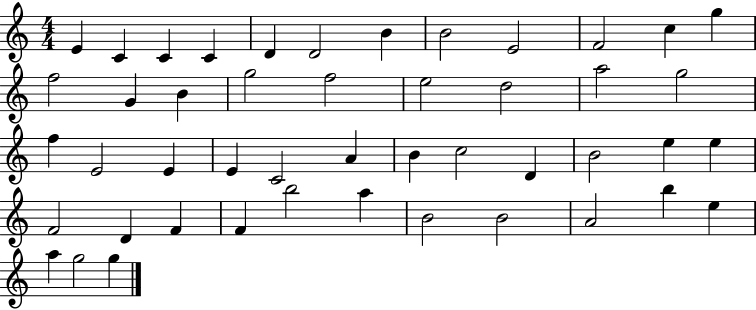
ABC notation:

X:1
T:
M:4/4
L:1/8
K:C
E2 C2 C2 C2 | D2 D4 B2 | B4 E4 | F4 c2 g2 |
f4 G2 B2 | g4 f4 | e4 d4 | a4 g4 |
f2 E4 E2 | E2 C4 A2 | B2 c4 D2 | B4 e2 e2 |
F4 D2 F2 | F2 b4 a2 | B4 B4 | A4 b2 e2 |
a2 g4 g2 |]